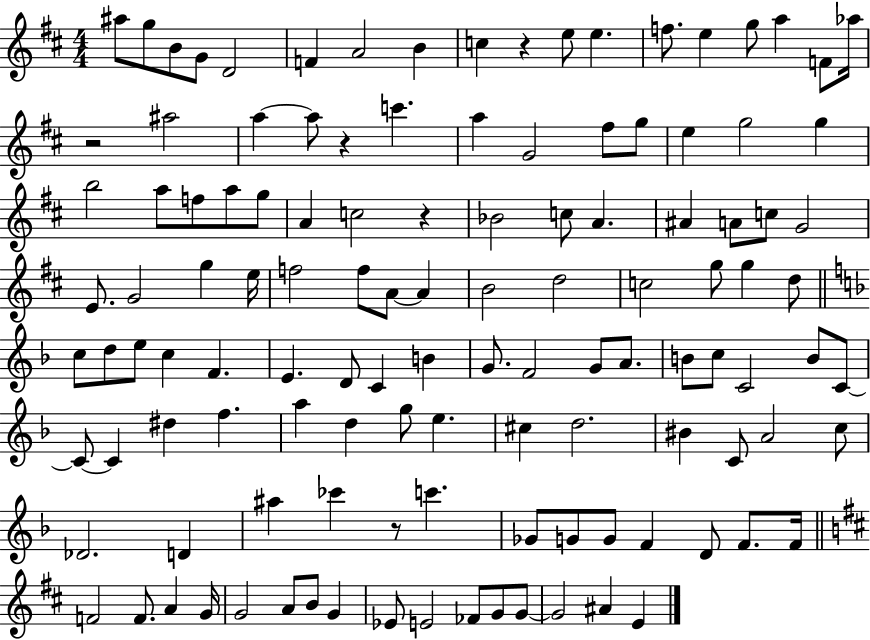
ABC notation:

X:1
T:
M:4/4
L:1/8
K:D
^a g B G D4 | =F2 A4 B2 | =c2 z2 e e3 | =f3/2 e2 g a2 =F _a/2 |
z4 ^a4 | a2- a z2 =c'3 | a2 G4 f g | e2 g4 g2 |
b4 a =f a g | A2 =c4 z2 | _B4 =c A3 | ^A2 =A =c G4 |
E3/2 G4 g2 e/2 | =f4 =f A- A2 | B4 d4 | =c4 g g2 d ||
K:F
c d e c2 F3 | E3 D C2 =B2 | G3/2 F4 G A3/2 | =B c C4 =B C- |
C- C2 ^d2 f3 | a2 d2 g e3 | ^c2 d6 | ^B2 C A4 c |
_D6 =D2 | ^a2 _c'2 z =c'3 | _G =G =G F2 D F3/2 F/2 ||
K:Bm
=F4 =F3/2 A2 G/2 | G4 A B G2 | _E =E4 _F G G- | G4 ^A2 E2 |]